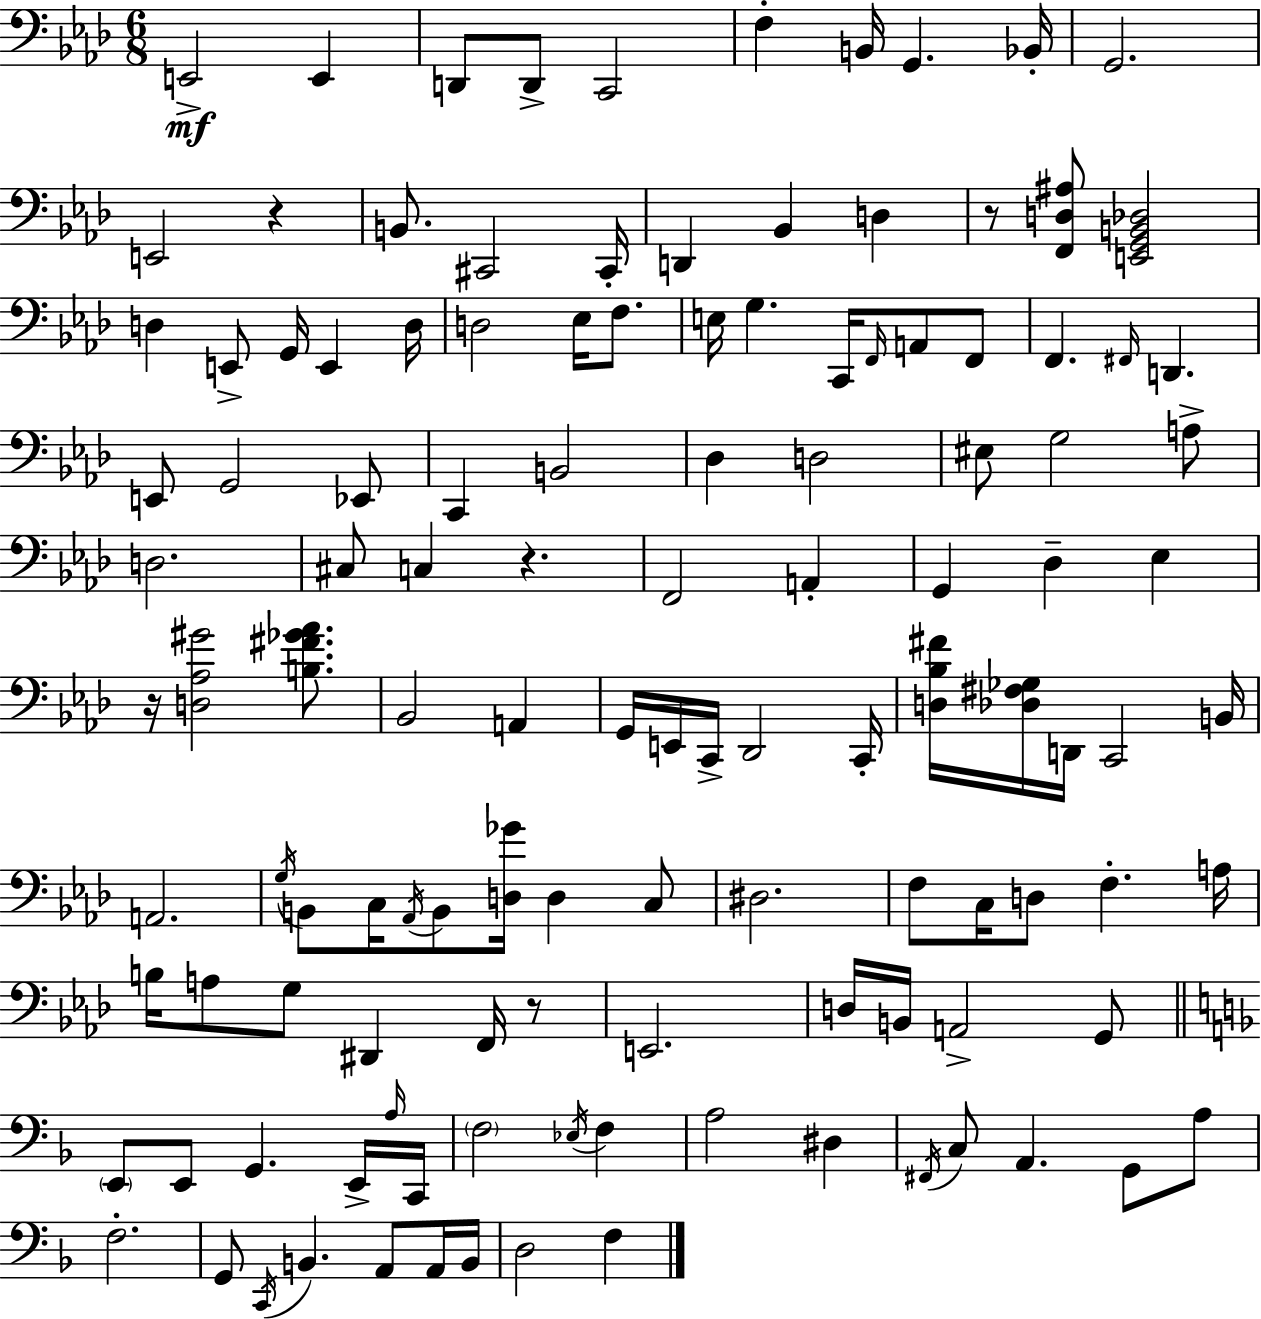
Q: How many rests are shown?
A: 5